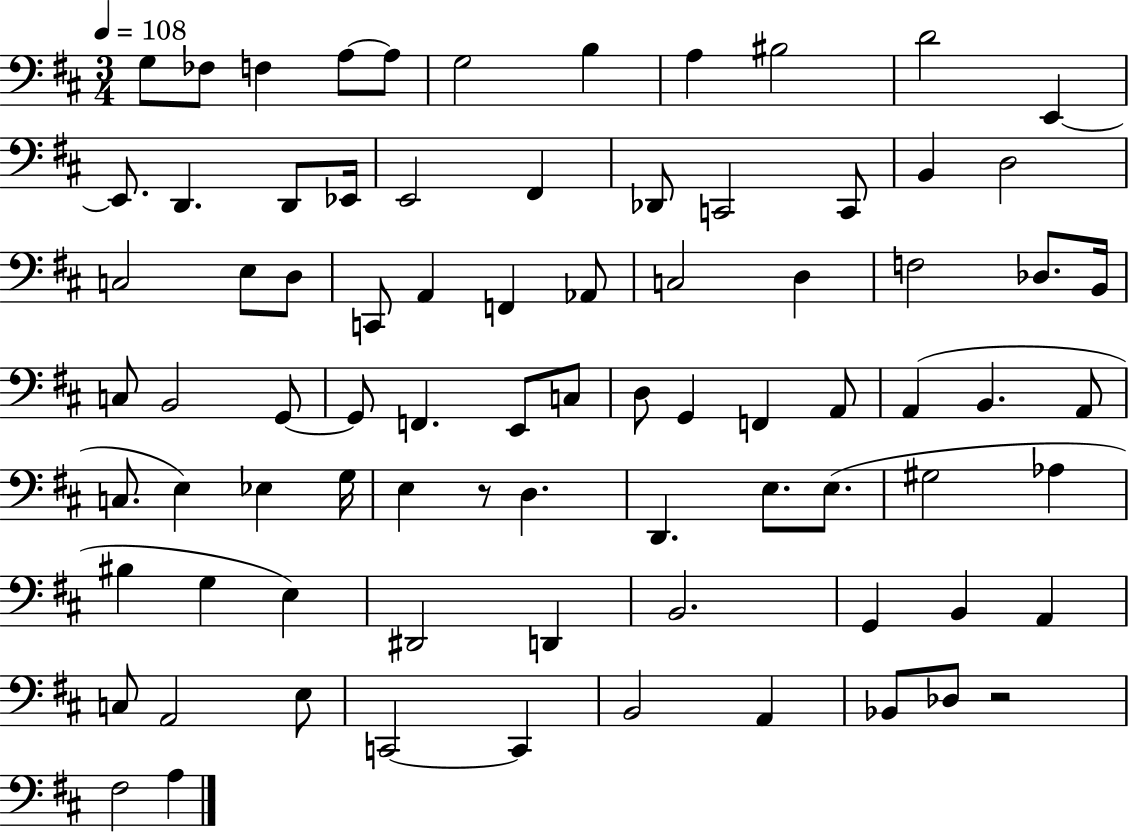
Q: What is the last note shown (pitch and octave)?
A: A3